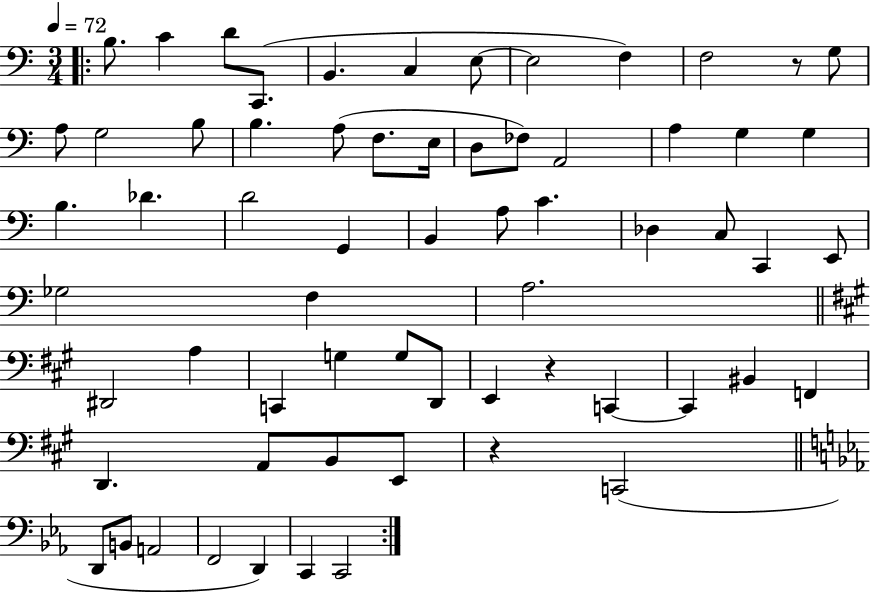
{
  \clef bass
  \numericTimeSignature
  \time 3/4
  \key c \major
  \tempo 4 = 72
  \repeat volta 2 { \bar ".|:" b8. c'4 d'8 c,8.( | b,4. c4 e8~ | e2 f4) | f2 r8 g8 | \break a8 g2 b8 | b4. a8( f8. e16 | d8 fes8) a,2 | a4 g4 g4 | \break b4. des'4. | d'2 g,4 | b,4 a8 c'4. | des4 c8 c,4 e,8 | \break ges2 f4 | a2. | \bar "||" \break \key a \major dis,2 a4 | c,4 g4 g8 d,8 | e,4 r4 c,4~ | c,4 bis,4 f,4 | \break d,4. a,8 b,8 e,8 | r4 c,2( | \bar "||" \break \key ees \major d,8 b,8 a,2 | f,2 d,4) | c,4 c,2 | }
}